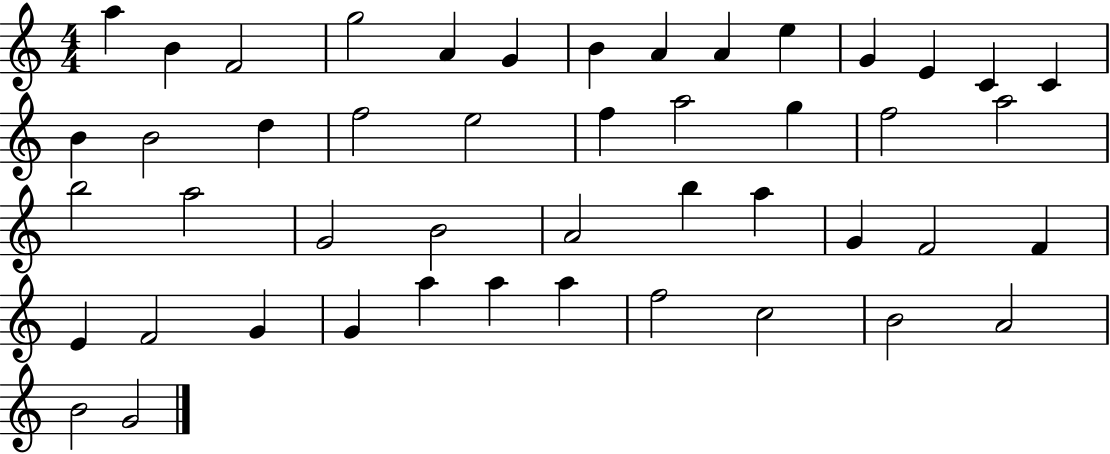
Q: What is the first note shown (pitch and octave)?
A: A5